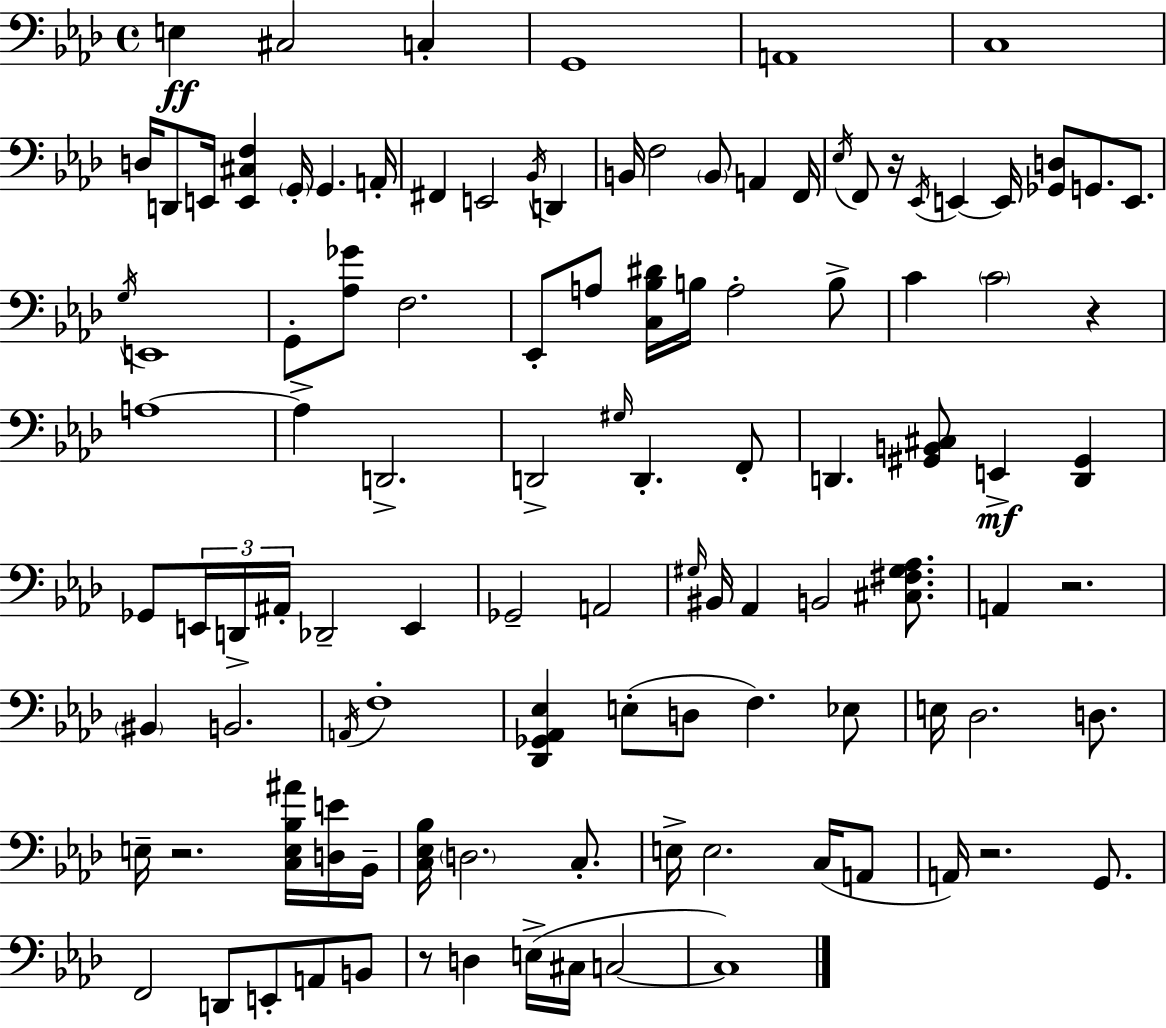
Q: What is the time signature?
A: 4/4